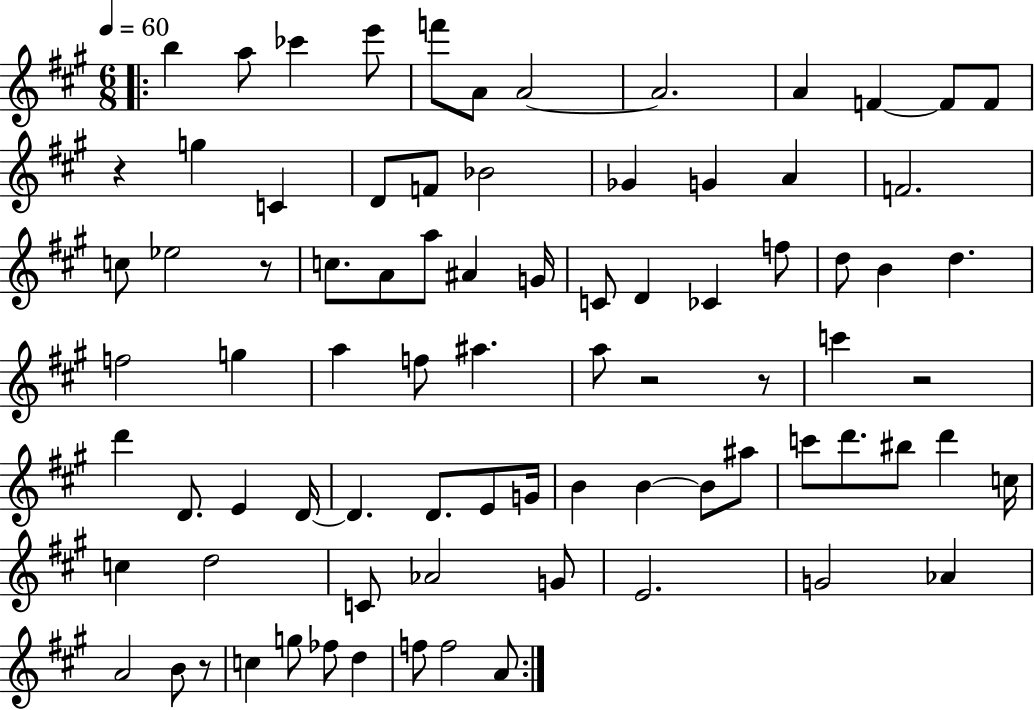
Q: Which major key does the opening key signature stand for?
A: A major